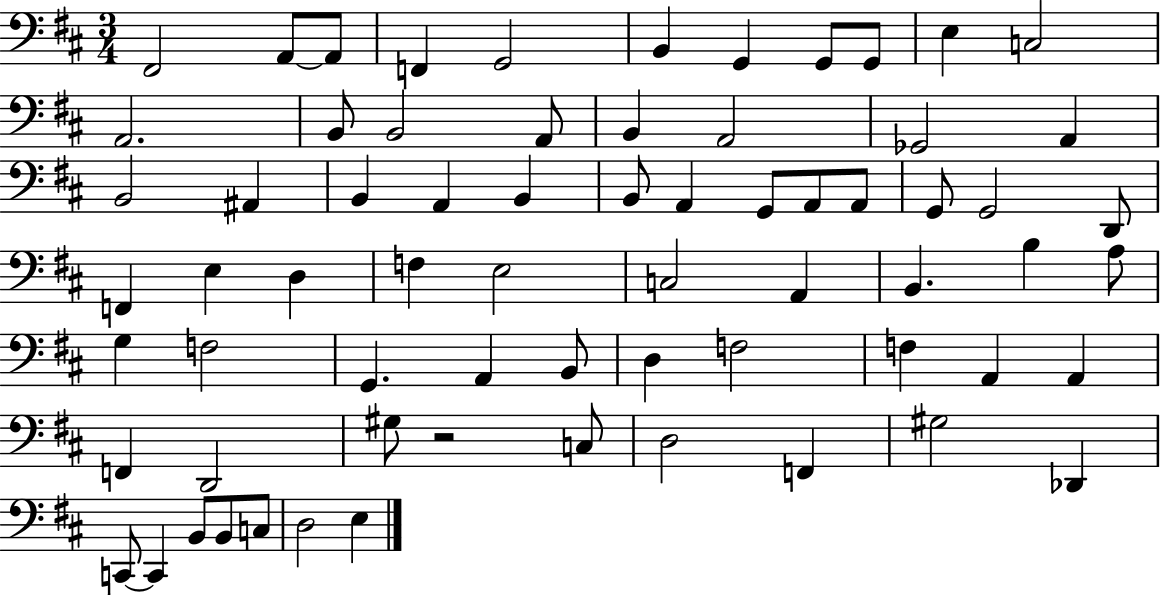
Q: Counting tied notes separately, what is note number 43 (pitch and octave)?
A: G3